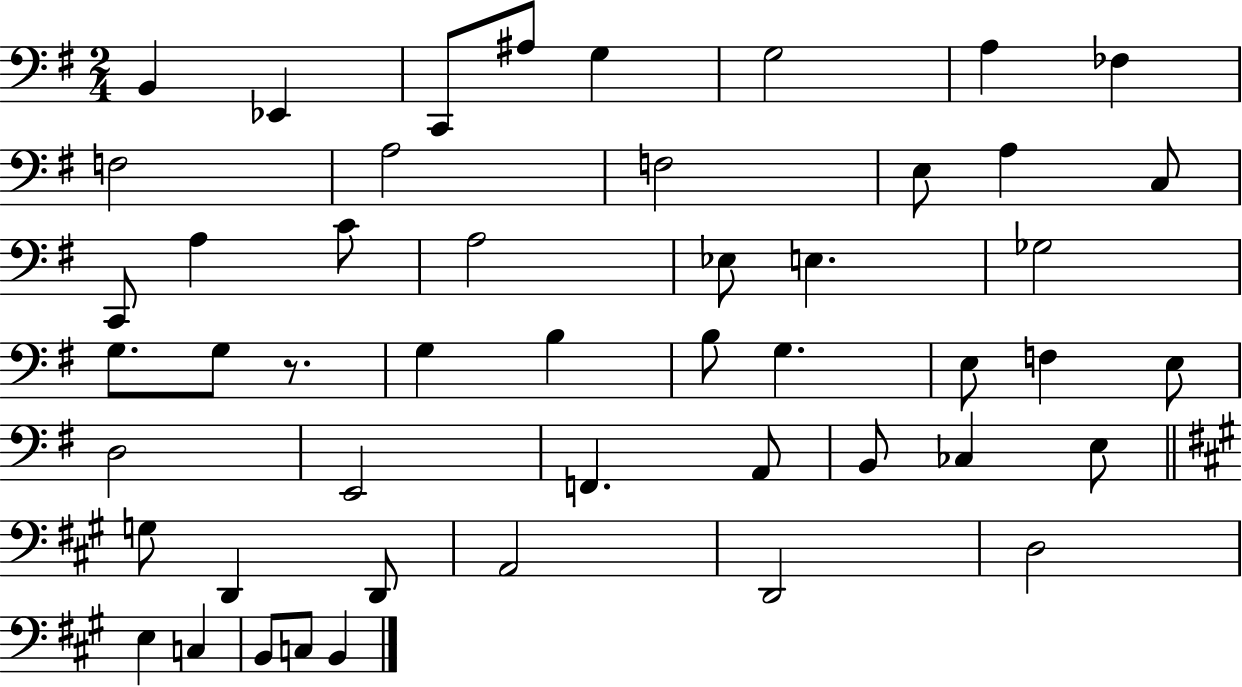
{
  \clef bass
  \numericTimeSignature
  \time 2/4
  \key g \major
  b,4 ees,4 | c,8 ais8 g4 | g2 | a4 fes4 | \break f2 | a2 | f2 | e8 a4 c8 | \break c,8 a4 c'8 | a2 | ees8 e4. | ges2 | \break g8. g8 r8. | g4 b4 | b8 g4. | e8 f4 e8 | \break d2 | e,2 | f,4. a,8 | b,8 ces4 e8 | \break \bar "||" \break \key a \major g8 d,4 d,8 | a,2 | d,2 | d2 | \break e4 c4 | b,8 c8 b,4 | \bar "|."
}